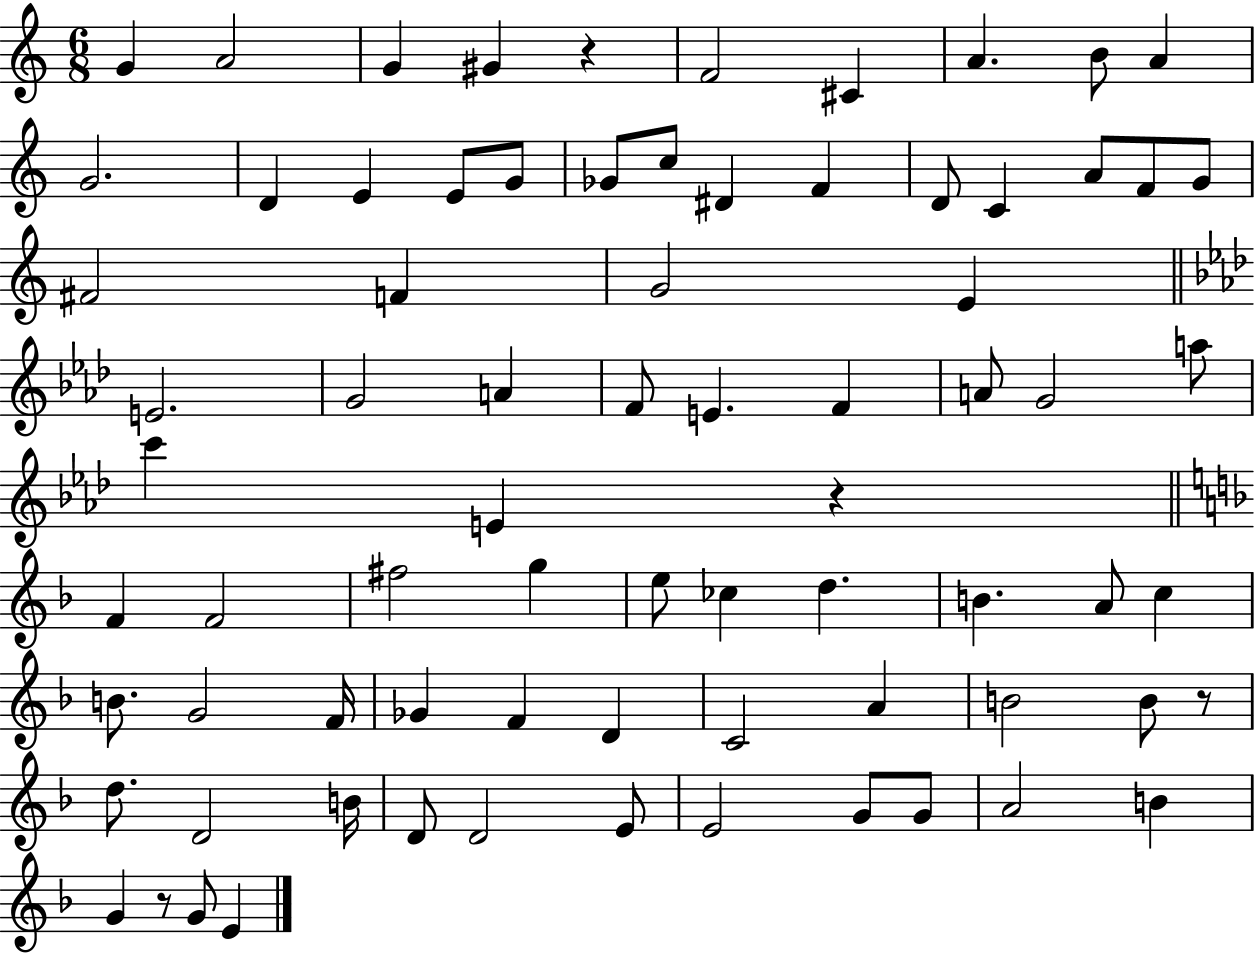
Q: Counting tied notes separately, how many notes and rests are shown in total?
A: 76